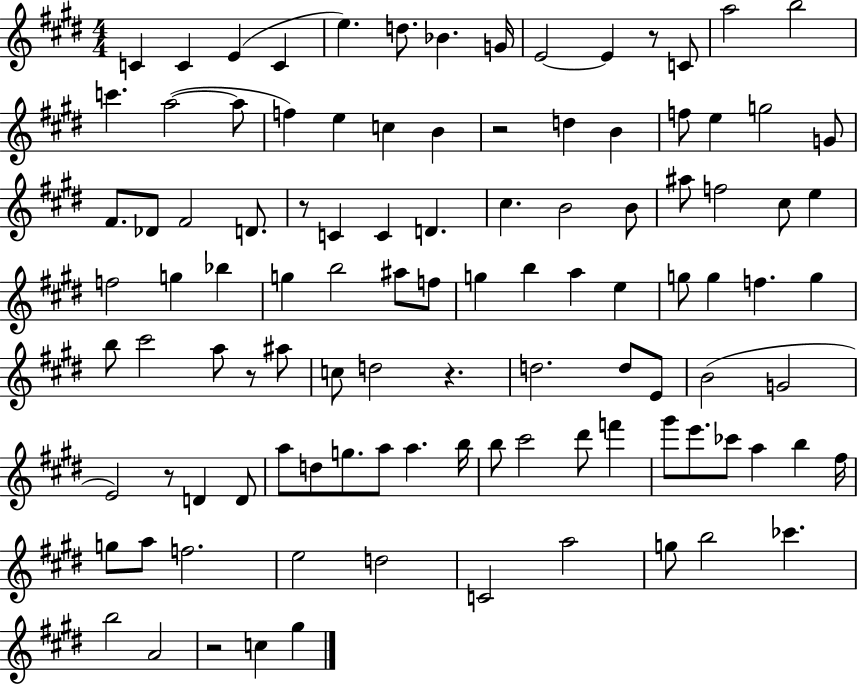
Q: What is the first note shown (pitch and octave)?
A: C4